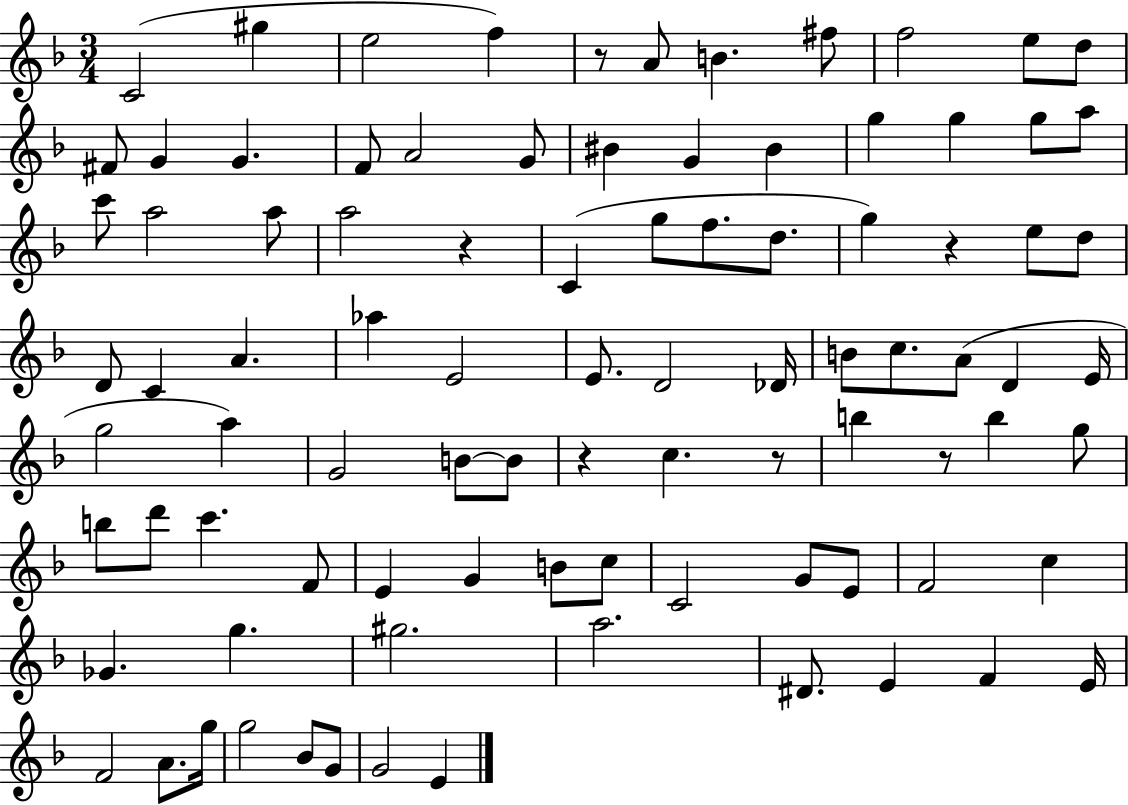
{
  \clef treble
  \numericTimeSignature
  \time 3/4
  \key f \major
  c'2( gis''4 | e''2 f''4) | r8 a'8 b'4. fis''8 | f''2 e''8 d''8 | \break fis'8 g'4 g'4. | f'8 a'2 g'8 | bis'4 g'4 bis'4 | g''4 g''4 g''8 a''8 | \break c'''8 a''2 a''8 | a''2 r4 | c'4( g''8 f''8. d''8. | g''4) r4 e''8 d''8 | \break d'8 c'4 a'4. | aes''4 e'2 | e'8. d'2 des'16 | b'8 c''8. a'8( d'4 e'16 | \break g''2 a''4) | g'2 b'8~ b'8 | r4 c''4. r8 | b''4 r8 b''4 g''8 | \break b''8 d'''8 c'''4. f'8 | e'4 g'4 b'8 c''8 | c'2 g'8 e'8 | f'2 c''4 | \break ges'4. g''4. | gis''2. | a''2. | dis'8. e'4 f'4 e'16 | \break f'2 a'8. g''16 | g''2 bes'8 g'8 | g'2 e'4 | \bar "|."
}